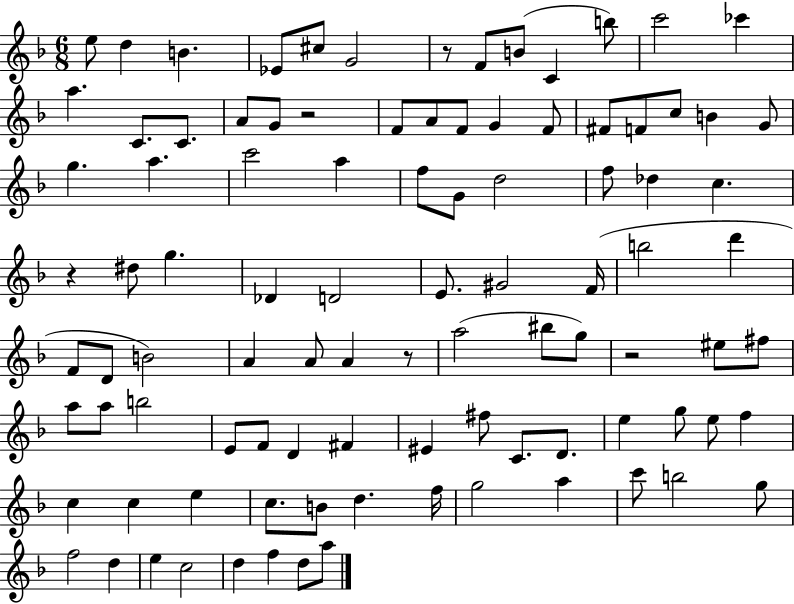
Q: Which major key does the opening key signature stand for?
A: F major